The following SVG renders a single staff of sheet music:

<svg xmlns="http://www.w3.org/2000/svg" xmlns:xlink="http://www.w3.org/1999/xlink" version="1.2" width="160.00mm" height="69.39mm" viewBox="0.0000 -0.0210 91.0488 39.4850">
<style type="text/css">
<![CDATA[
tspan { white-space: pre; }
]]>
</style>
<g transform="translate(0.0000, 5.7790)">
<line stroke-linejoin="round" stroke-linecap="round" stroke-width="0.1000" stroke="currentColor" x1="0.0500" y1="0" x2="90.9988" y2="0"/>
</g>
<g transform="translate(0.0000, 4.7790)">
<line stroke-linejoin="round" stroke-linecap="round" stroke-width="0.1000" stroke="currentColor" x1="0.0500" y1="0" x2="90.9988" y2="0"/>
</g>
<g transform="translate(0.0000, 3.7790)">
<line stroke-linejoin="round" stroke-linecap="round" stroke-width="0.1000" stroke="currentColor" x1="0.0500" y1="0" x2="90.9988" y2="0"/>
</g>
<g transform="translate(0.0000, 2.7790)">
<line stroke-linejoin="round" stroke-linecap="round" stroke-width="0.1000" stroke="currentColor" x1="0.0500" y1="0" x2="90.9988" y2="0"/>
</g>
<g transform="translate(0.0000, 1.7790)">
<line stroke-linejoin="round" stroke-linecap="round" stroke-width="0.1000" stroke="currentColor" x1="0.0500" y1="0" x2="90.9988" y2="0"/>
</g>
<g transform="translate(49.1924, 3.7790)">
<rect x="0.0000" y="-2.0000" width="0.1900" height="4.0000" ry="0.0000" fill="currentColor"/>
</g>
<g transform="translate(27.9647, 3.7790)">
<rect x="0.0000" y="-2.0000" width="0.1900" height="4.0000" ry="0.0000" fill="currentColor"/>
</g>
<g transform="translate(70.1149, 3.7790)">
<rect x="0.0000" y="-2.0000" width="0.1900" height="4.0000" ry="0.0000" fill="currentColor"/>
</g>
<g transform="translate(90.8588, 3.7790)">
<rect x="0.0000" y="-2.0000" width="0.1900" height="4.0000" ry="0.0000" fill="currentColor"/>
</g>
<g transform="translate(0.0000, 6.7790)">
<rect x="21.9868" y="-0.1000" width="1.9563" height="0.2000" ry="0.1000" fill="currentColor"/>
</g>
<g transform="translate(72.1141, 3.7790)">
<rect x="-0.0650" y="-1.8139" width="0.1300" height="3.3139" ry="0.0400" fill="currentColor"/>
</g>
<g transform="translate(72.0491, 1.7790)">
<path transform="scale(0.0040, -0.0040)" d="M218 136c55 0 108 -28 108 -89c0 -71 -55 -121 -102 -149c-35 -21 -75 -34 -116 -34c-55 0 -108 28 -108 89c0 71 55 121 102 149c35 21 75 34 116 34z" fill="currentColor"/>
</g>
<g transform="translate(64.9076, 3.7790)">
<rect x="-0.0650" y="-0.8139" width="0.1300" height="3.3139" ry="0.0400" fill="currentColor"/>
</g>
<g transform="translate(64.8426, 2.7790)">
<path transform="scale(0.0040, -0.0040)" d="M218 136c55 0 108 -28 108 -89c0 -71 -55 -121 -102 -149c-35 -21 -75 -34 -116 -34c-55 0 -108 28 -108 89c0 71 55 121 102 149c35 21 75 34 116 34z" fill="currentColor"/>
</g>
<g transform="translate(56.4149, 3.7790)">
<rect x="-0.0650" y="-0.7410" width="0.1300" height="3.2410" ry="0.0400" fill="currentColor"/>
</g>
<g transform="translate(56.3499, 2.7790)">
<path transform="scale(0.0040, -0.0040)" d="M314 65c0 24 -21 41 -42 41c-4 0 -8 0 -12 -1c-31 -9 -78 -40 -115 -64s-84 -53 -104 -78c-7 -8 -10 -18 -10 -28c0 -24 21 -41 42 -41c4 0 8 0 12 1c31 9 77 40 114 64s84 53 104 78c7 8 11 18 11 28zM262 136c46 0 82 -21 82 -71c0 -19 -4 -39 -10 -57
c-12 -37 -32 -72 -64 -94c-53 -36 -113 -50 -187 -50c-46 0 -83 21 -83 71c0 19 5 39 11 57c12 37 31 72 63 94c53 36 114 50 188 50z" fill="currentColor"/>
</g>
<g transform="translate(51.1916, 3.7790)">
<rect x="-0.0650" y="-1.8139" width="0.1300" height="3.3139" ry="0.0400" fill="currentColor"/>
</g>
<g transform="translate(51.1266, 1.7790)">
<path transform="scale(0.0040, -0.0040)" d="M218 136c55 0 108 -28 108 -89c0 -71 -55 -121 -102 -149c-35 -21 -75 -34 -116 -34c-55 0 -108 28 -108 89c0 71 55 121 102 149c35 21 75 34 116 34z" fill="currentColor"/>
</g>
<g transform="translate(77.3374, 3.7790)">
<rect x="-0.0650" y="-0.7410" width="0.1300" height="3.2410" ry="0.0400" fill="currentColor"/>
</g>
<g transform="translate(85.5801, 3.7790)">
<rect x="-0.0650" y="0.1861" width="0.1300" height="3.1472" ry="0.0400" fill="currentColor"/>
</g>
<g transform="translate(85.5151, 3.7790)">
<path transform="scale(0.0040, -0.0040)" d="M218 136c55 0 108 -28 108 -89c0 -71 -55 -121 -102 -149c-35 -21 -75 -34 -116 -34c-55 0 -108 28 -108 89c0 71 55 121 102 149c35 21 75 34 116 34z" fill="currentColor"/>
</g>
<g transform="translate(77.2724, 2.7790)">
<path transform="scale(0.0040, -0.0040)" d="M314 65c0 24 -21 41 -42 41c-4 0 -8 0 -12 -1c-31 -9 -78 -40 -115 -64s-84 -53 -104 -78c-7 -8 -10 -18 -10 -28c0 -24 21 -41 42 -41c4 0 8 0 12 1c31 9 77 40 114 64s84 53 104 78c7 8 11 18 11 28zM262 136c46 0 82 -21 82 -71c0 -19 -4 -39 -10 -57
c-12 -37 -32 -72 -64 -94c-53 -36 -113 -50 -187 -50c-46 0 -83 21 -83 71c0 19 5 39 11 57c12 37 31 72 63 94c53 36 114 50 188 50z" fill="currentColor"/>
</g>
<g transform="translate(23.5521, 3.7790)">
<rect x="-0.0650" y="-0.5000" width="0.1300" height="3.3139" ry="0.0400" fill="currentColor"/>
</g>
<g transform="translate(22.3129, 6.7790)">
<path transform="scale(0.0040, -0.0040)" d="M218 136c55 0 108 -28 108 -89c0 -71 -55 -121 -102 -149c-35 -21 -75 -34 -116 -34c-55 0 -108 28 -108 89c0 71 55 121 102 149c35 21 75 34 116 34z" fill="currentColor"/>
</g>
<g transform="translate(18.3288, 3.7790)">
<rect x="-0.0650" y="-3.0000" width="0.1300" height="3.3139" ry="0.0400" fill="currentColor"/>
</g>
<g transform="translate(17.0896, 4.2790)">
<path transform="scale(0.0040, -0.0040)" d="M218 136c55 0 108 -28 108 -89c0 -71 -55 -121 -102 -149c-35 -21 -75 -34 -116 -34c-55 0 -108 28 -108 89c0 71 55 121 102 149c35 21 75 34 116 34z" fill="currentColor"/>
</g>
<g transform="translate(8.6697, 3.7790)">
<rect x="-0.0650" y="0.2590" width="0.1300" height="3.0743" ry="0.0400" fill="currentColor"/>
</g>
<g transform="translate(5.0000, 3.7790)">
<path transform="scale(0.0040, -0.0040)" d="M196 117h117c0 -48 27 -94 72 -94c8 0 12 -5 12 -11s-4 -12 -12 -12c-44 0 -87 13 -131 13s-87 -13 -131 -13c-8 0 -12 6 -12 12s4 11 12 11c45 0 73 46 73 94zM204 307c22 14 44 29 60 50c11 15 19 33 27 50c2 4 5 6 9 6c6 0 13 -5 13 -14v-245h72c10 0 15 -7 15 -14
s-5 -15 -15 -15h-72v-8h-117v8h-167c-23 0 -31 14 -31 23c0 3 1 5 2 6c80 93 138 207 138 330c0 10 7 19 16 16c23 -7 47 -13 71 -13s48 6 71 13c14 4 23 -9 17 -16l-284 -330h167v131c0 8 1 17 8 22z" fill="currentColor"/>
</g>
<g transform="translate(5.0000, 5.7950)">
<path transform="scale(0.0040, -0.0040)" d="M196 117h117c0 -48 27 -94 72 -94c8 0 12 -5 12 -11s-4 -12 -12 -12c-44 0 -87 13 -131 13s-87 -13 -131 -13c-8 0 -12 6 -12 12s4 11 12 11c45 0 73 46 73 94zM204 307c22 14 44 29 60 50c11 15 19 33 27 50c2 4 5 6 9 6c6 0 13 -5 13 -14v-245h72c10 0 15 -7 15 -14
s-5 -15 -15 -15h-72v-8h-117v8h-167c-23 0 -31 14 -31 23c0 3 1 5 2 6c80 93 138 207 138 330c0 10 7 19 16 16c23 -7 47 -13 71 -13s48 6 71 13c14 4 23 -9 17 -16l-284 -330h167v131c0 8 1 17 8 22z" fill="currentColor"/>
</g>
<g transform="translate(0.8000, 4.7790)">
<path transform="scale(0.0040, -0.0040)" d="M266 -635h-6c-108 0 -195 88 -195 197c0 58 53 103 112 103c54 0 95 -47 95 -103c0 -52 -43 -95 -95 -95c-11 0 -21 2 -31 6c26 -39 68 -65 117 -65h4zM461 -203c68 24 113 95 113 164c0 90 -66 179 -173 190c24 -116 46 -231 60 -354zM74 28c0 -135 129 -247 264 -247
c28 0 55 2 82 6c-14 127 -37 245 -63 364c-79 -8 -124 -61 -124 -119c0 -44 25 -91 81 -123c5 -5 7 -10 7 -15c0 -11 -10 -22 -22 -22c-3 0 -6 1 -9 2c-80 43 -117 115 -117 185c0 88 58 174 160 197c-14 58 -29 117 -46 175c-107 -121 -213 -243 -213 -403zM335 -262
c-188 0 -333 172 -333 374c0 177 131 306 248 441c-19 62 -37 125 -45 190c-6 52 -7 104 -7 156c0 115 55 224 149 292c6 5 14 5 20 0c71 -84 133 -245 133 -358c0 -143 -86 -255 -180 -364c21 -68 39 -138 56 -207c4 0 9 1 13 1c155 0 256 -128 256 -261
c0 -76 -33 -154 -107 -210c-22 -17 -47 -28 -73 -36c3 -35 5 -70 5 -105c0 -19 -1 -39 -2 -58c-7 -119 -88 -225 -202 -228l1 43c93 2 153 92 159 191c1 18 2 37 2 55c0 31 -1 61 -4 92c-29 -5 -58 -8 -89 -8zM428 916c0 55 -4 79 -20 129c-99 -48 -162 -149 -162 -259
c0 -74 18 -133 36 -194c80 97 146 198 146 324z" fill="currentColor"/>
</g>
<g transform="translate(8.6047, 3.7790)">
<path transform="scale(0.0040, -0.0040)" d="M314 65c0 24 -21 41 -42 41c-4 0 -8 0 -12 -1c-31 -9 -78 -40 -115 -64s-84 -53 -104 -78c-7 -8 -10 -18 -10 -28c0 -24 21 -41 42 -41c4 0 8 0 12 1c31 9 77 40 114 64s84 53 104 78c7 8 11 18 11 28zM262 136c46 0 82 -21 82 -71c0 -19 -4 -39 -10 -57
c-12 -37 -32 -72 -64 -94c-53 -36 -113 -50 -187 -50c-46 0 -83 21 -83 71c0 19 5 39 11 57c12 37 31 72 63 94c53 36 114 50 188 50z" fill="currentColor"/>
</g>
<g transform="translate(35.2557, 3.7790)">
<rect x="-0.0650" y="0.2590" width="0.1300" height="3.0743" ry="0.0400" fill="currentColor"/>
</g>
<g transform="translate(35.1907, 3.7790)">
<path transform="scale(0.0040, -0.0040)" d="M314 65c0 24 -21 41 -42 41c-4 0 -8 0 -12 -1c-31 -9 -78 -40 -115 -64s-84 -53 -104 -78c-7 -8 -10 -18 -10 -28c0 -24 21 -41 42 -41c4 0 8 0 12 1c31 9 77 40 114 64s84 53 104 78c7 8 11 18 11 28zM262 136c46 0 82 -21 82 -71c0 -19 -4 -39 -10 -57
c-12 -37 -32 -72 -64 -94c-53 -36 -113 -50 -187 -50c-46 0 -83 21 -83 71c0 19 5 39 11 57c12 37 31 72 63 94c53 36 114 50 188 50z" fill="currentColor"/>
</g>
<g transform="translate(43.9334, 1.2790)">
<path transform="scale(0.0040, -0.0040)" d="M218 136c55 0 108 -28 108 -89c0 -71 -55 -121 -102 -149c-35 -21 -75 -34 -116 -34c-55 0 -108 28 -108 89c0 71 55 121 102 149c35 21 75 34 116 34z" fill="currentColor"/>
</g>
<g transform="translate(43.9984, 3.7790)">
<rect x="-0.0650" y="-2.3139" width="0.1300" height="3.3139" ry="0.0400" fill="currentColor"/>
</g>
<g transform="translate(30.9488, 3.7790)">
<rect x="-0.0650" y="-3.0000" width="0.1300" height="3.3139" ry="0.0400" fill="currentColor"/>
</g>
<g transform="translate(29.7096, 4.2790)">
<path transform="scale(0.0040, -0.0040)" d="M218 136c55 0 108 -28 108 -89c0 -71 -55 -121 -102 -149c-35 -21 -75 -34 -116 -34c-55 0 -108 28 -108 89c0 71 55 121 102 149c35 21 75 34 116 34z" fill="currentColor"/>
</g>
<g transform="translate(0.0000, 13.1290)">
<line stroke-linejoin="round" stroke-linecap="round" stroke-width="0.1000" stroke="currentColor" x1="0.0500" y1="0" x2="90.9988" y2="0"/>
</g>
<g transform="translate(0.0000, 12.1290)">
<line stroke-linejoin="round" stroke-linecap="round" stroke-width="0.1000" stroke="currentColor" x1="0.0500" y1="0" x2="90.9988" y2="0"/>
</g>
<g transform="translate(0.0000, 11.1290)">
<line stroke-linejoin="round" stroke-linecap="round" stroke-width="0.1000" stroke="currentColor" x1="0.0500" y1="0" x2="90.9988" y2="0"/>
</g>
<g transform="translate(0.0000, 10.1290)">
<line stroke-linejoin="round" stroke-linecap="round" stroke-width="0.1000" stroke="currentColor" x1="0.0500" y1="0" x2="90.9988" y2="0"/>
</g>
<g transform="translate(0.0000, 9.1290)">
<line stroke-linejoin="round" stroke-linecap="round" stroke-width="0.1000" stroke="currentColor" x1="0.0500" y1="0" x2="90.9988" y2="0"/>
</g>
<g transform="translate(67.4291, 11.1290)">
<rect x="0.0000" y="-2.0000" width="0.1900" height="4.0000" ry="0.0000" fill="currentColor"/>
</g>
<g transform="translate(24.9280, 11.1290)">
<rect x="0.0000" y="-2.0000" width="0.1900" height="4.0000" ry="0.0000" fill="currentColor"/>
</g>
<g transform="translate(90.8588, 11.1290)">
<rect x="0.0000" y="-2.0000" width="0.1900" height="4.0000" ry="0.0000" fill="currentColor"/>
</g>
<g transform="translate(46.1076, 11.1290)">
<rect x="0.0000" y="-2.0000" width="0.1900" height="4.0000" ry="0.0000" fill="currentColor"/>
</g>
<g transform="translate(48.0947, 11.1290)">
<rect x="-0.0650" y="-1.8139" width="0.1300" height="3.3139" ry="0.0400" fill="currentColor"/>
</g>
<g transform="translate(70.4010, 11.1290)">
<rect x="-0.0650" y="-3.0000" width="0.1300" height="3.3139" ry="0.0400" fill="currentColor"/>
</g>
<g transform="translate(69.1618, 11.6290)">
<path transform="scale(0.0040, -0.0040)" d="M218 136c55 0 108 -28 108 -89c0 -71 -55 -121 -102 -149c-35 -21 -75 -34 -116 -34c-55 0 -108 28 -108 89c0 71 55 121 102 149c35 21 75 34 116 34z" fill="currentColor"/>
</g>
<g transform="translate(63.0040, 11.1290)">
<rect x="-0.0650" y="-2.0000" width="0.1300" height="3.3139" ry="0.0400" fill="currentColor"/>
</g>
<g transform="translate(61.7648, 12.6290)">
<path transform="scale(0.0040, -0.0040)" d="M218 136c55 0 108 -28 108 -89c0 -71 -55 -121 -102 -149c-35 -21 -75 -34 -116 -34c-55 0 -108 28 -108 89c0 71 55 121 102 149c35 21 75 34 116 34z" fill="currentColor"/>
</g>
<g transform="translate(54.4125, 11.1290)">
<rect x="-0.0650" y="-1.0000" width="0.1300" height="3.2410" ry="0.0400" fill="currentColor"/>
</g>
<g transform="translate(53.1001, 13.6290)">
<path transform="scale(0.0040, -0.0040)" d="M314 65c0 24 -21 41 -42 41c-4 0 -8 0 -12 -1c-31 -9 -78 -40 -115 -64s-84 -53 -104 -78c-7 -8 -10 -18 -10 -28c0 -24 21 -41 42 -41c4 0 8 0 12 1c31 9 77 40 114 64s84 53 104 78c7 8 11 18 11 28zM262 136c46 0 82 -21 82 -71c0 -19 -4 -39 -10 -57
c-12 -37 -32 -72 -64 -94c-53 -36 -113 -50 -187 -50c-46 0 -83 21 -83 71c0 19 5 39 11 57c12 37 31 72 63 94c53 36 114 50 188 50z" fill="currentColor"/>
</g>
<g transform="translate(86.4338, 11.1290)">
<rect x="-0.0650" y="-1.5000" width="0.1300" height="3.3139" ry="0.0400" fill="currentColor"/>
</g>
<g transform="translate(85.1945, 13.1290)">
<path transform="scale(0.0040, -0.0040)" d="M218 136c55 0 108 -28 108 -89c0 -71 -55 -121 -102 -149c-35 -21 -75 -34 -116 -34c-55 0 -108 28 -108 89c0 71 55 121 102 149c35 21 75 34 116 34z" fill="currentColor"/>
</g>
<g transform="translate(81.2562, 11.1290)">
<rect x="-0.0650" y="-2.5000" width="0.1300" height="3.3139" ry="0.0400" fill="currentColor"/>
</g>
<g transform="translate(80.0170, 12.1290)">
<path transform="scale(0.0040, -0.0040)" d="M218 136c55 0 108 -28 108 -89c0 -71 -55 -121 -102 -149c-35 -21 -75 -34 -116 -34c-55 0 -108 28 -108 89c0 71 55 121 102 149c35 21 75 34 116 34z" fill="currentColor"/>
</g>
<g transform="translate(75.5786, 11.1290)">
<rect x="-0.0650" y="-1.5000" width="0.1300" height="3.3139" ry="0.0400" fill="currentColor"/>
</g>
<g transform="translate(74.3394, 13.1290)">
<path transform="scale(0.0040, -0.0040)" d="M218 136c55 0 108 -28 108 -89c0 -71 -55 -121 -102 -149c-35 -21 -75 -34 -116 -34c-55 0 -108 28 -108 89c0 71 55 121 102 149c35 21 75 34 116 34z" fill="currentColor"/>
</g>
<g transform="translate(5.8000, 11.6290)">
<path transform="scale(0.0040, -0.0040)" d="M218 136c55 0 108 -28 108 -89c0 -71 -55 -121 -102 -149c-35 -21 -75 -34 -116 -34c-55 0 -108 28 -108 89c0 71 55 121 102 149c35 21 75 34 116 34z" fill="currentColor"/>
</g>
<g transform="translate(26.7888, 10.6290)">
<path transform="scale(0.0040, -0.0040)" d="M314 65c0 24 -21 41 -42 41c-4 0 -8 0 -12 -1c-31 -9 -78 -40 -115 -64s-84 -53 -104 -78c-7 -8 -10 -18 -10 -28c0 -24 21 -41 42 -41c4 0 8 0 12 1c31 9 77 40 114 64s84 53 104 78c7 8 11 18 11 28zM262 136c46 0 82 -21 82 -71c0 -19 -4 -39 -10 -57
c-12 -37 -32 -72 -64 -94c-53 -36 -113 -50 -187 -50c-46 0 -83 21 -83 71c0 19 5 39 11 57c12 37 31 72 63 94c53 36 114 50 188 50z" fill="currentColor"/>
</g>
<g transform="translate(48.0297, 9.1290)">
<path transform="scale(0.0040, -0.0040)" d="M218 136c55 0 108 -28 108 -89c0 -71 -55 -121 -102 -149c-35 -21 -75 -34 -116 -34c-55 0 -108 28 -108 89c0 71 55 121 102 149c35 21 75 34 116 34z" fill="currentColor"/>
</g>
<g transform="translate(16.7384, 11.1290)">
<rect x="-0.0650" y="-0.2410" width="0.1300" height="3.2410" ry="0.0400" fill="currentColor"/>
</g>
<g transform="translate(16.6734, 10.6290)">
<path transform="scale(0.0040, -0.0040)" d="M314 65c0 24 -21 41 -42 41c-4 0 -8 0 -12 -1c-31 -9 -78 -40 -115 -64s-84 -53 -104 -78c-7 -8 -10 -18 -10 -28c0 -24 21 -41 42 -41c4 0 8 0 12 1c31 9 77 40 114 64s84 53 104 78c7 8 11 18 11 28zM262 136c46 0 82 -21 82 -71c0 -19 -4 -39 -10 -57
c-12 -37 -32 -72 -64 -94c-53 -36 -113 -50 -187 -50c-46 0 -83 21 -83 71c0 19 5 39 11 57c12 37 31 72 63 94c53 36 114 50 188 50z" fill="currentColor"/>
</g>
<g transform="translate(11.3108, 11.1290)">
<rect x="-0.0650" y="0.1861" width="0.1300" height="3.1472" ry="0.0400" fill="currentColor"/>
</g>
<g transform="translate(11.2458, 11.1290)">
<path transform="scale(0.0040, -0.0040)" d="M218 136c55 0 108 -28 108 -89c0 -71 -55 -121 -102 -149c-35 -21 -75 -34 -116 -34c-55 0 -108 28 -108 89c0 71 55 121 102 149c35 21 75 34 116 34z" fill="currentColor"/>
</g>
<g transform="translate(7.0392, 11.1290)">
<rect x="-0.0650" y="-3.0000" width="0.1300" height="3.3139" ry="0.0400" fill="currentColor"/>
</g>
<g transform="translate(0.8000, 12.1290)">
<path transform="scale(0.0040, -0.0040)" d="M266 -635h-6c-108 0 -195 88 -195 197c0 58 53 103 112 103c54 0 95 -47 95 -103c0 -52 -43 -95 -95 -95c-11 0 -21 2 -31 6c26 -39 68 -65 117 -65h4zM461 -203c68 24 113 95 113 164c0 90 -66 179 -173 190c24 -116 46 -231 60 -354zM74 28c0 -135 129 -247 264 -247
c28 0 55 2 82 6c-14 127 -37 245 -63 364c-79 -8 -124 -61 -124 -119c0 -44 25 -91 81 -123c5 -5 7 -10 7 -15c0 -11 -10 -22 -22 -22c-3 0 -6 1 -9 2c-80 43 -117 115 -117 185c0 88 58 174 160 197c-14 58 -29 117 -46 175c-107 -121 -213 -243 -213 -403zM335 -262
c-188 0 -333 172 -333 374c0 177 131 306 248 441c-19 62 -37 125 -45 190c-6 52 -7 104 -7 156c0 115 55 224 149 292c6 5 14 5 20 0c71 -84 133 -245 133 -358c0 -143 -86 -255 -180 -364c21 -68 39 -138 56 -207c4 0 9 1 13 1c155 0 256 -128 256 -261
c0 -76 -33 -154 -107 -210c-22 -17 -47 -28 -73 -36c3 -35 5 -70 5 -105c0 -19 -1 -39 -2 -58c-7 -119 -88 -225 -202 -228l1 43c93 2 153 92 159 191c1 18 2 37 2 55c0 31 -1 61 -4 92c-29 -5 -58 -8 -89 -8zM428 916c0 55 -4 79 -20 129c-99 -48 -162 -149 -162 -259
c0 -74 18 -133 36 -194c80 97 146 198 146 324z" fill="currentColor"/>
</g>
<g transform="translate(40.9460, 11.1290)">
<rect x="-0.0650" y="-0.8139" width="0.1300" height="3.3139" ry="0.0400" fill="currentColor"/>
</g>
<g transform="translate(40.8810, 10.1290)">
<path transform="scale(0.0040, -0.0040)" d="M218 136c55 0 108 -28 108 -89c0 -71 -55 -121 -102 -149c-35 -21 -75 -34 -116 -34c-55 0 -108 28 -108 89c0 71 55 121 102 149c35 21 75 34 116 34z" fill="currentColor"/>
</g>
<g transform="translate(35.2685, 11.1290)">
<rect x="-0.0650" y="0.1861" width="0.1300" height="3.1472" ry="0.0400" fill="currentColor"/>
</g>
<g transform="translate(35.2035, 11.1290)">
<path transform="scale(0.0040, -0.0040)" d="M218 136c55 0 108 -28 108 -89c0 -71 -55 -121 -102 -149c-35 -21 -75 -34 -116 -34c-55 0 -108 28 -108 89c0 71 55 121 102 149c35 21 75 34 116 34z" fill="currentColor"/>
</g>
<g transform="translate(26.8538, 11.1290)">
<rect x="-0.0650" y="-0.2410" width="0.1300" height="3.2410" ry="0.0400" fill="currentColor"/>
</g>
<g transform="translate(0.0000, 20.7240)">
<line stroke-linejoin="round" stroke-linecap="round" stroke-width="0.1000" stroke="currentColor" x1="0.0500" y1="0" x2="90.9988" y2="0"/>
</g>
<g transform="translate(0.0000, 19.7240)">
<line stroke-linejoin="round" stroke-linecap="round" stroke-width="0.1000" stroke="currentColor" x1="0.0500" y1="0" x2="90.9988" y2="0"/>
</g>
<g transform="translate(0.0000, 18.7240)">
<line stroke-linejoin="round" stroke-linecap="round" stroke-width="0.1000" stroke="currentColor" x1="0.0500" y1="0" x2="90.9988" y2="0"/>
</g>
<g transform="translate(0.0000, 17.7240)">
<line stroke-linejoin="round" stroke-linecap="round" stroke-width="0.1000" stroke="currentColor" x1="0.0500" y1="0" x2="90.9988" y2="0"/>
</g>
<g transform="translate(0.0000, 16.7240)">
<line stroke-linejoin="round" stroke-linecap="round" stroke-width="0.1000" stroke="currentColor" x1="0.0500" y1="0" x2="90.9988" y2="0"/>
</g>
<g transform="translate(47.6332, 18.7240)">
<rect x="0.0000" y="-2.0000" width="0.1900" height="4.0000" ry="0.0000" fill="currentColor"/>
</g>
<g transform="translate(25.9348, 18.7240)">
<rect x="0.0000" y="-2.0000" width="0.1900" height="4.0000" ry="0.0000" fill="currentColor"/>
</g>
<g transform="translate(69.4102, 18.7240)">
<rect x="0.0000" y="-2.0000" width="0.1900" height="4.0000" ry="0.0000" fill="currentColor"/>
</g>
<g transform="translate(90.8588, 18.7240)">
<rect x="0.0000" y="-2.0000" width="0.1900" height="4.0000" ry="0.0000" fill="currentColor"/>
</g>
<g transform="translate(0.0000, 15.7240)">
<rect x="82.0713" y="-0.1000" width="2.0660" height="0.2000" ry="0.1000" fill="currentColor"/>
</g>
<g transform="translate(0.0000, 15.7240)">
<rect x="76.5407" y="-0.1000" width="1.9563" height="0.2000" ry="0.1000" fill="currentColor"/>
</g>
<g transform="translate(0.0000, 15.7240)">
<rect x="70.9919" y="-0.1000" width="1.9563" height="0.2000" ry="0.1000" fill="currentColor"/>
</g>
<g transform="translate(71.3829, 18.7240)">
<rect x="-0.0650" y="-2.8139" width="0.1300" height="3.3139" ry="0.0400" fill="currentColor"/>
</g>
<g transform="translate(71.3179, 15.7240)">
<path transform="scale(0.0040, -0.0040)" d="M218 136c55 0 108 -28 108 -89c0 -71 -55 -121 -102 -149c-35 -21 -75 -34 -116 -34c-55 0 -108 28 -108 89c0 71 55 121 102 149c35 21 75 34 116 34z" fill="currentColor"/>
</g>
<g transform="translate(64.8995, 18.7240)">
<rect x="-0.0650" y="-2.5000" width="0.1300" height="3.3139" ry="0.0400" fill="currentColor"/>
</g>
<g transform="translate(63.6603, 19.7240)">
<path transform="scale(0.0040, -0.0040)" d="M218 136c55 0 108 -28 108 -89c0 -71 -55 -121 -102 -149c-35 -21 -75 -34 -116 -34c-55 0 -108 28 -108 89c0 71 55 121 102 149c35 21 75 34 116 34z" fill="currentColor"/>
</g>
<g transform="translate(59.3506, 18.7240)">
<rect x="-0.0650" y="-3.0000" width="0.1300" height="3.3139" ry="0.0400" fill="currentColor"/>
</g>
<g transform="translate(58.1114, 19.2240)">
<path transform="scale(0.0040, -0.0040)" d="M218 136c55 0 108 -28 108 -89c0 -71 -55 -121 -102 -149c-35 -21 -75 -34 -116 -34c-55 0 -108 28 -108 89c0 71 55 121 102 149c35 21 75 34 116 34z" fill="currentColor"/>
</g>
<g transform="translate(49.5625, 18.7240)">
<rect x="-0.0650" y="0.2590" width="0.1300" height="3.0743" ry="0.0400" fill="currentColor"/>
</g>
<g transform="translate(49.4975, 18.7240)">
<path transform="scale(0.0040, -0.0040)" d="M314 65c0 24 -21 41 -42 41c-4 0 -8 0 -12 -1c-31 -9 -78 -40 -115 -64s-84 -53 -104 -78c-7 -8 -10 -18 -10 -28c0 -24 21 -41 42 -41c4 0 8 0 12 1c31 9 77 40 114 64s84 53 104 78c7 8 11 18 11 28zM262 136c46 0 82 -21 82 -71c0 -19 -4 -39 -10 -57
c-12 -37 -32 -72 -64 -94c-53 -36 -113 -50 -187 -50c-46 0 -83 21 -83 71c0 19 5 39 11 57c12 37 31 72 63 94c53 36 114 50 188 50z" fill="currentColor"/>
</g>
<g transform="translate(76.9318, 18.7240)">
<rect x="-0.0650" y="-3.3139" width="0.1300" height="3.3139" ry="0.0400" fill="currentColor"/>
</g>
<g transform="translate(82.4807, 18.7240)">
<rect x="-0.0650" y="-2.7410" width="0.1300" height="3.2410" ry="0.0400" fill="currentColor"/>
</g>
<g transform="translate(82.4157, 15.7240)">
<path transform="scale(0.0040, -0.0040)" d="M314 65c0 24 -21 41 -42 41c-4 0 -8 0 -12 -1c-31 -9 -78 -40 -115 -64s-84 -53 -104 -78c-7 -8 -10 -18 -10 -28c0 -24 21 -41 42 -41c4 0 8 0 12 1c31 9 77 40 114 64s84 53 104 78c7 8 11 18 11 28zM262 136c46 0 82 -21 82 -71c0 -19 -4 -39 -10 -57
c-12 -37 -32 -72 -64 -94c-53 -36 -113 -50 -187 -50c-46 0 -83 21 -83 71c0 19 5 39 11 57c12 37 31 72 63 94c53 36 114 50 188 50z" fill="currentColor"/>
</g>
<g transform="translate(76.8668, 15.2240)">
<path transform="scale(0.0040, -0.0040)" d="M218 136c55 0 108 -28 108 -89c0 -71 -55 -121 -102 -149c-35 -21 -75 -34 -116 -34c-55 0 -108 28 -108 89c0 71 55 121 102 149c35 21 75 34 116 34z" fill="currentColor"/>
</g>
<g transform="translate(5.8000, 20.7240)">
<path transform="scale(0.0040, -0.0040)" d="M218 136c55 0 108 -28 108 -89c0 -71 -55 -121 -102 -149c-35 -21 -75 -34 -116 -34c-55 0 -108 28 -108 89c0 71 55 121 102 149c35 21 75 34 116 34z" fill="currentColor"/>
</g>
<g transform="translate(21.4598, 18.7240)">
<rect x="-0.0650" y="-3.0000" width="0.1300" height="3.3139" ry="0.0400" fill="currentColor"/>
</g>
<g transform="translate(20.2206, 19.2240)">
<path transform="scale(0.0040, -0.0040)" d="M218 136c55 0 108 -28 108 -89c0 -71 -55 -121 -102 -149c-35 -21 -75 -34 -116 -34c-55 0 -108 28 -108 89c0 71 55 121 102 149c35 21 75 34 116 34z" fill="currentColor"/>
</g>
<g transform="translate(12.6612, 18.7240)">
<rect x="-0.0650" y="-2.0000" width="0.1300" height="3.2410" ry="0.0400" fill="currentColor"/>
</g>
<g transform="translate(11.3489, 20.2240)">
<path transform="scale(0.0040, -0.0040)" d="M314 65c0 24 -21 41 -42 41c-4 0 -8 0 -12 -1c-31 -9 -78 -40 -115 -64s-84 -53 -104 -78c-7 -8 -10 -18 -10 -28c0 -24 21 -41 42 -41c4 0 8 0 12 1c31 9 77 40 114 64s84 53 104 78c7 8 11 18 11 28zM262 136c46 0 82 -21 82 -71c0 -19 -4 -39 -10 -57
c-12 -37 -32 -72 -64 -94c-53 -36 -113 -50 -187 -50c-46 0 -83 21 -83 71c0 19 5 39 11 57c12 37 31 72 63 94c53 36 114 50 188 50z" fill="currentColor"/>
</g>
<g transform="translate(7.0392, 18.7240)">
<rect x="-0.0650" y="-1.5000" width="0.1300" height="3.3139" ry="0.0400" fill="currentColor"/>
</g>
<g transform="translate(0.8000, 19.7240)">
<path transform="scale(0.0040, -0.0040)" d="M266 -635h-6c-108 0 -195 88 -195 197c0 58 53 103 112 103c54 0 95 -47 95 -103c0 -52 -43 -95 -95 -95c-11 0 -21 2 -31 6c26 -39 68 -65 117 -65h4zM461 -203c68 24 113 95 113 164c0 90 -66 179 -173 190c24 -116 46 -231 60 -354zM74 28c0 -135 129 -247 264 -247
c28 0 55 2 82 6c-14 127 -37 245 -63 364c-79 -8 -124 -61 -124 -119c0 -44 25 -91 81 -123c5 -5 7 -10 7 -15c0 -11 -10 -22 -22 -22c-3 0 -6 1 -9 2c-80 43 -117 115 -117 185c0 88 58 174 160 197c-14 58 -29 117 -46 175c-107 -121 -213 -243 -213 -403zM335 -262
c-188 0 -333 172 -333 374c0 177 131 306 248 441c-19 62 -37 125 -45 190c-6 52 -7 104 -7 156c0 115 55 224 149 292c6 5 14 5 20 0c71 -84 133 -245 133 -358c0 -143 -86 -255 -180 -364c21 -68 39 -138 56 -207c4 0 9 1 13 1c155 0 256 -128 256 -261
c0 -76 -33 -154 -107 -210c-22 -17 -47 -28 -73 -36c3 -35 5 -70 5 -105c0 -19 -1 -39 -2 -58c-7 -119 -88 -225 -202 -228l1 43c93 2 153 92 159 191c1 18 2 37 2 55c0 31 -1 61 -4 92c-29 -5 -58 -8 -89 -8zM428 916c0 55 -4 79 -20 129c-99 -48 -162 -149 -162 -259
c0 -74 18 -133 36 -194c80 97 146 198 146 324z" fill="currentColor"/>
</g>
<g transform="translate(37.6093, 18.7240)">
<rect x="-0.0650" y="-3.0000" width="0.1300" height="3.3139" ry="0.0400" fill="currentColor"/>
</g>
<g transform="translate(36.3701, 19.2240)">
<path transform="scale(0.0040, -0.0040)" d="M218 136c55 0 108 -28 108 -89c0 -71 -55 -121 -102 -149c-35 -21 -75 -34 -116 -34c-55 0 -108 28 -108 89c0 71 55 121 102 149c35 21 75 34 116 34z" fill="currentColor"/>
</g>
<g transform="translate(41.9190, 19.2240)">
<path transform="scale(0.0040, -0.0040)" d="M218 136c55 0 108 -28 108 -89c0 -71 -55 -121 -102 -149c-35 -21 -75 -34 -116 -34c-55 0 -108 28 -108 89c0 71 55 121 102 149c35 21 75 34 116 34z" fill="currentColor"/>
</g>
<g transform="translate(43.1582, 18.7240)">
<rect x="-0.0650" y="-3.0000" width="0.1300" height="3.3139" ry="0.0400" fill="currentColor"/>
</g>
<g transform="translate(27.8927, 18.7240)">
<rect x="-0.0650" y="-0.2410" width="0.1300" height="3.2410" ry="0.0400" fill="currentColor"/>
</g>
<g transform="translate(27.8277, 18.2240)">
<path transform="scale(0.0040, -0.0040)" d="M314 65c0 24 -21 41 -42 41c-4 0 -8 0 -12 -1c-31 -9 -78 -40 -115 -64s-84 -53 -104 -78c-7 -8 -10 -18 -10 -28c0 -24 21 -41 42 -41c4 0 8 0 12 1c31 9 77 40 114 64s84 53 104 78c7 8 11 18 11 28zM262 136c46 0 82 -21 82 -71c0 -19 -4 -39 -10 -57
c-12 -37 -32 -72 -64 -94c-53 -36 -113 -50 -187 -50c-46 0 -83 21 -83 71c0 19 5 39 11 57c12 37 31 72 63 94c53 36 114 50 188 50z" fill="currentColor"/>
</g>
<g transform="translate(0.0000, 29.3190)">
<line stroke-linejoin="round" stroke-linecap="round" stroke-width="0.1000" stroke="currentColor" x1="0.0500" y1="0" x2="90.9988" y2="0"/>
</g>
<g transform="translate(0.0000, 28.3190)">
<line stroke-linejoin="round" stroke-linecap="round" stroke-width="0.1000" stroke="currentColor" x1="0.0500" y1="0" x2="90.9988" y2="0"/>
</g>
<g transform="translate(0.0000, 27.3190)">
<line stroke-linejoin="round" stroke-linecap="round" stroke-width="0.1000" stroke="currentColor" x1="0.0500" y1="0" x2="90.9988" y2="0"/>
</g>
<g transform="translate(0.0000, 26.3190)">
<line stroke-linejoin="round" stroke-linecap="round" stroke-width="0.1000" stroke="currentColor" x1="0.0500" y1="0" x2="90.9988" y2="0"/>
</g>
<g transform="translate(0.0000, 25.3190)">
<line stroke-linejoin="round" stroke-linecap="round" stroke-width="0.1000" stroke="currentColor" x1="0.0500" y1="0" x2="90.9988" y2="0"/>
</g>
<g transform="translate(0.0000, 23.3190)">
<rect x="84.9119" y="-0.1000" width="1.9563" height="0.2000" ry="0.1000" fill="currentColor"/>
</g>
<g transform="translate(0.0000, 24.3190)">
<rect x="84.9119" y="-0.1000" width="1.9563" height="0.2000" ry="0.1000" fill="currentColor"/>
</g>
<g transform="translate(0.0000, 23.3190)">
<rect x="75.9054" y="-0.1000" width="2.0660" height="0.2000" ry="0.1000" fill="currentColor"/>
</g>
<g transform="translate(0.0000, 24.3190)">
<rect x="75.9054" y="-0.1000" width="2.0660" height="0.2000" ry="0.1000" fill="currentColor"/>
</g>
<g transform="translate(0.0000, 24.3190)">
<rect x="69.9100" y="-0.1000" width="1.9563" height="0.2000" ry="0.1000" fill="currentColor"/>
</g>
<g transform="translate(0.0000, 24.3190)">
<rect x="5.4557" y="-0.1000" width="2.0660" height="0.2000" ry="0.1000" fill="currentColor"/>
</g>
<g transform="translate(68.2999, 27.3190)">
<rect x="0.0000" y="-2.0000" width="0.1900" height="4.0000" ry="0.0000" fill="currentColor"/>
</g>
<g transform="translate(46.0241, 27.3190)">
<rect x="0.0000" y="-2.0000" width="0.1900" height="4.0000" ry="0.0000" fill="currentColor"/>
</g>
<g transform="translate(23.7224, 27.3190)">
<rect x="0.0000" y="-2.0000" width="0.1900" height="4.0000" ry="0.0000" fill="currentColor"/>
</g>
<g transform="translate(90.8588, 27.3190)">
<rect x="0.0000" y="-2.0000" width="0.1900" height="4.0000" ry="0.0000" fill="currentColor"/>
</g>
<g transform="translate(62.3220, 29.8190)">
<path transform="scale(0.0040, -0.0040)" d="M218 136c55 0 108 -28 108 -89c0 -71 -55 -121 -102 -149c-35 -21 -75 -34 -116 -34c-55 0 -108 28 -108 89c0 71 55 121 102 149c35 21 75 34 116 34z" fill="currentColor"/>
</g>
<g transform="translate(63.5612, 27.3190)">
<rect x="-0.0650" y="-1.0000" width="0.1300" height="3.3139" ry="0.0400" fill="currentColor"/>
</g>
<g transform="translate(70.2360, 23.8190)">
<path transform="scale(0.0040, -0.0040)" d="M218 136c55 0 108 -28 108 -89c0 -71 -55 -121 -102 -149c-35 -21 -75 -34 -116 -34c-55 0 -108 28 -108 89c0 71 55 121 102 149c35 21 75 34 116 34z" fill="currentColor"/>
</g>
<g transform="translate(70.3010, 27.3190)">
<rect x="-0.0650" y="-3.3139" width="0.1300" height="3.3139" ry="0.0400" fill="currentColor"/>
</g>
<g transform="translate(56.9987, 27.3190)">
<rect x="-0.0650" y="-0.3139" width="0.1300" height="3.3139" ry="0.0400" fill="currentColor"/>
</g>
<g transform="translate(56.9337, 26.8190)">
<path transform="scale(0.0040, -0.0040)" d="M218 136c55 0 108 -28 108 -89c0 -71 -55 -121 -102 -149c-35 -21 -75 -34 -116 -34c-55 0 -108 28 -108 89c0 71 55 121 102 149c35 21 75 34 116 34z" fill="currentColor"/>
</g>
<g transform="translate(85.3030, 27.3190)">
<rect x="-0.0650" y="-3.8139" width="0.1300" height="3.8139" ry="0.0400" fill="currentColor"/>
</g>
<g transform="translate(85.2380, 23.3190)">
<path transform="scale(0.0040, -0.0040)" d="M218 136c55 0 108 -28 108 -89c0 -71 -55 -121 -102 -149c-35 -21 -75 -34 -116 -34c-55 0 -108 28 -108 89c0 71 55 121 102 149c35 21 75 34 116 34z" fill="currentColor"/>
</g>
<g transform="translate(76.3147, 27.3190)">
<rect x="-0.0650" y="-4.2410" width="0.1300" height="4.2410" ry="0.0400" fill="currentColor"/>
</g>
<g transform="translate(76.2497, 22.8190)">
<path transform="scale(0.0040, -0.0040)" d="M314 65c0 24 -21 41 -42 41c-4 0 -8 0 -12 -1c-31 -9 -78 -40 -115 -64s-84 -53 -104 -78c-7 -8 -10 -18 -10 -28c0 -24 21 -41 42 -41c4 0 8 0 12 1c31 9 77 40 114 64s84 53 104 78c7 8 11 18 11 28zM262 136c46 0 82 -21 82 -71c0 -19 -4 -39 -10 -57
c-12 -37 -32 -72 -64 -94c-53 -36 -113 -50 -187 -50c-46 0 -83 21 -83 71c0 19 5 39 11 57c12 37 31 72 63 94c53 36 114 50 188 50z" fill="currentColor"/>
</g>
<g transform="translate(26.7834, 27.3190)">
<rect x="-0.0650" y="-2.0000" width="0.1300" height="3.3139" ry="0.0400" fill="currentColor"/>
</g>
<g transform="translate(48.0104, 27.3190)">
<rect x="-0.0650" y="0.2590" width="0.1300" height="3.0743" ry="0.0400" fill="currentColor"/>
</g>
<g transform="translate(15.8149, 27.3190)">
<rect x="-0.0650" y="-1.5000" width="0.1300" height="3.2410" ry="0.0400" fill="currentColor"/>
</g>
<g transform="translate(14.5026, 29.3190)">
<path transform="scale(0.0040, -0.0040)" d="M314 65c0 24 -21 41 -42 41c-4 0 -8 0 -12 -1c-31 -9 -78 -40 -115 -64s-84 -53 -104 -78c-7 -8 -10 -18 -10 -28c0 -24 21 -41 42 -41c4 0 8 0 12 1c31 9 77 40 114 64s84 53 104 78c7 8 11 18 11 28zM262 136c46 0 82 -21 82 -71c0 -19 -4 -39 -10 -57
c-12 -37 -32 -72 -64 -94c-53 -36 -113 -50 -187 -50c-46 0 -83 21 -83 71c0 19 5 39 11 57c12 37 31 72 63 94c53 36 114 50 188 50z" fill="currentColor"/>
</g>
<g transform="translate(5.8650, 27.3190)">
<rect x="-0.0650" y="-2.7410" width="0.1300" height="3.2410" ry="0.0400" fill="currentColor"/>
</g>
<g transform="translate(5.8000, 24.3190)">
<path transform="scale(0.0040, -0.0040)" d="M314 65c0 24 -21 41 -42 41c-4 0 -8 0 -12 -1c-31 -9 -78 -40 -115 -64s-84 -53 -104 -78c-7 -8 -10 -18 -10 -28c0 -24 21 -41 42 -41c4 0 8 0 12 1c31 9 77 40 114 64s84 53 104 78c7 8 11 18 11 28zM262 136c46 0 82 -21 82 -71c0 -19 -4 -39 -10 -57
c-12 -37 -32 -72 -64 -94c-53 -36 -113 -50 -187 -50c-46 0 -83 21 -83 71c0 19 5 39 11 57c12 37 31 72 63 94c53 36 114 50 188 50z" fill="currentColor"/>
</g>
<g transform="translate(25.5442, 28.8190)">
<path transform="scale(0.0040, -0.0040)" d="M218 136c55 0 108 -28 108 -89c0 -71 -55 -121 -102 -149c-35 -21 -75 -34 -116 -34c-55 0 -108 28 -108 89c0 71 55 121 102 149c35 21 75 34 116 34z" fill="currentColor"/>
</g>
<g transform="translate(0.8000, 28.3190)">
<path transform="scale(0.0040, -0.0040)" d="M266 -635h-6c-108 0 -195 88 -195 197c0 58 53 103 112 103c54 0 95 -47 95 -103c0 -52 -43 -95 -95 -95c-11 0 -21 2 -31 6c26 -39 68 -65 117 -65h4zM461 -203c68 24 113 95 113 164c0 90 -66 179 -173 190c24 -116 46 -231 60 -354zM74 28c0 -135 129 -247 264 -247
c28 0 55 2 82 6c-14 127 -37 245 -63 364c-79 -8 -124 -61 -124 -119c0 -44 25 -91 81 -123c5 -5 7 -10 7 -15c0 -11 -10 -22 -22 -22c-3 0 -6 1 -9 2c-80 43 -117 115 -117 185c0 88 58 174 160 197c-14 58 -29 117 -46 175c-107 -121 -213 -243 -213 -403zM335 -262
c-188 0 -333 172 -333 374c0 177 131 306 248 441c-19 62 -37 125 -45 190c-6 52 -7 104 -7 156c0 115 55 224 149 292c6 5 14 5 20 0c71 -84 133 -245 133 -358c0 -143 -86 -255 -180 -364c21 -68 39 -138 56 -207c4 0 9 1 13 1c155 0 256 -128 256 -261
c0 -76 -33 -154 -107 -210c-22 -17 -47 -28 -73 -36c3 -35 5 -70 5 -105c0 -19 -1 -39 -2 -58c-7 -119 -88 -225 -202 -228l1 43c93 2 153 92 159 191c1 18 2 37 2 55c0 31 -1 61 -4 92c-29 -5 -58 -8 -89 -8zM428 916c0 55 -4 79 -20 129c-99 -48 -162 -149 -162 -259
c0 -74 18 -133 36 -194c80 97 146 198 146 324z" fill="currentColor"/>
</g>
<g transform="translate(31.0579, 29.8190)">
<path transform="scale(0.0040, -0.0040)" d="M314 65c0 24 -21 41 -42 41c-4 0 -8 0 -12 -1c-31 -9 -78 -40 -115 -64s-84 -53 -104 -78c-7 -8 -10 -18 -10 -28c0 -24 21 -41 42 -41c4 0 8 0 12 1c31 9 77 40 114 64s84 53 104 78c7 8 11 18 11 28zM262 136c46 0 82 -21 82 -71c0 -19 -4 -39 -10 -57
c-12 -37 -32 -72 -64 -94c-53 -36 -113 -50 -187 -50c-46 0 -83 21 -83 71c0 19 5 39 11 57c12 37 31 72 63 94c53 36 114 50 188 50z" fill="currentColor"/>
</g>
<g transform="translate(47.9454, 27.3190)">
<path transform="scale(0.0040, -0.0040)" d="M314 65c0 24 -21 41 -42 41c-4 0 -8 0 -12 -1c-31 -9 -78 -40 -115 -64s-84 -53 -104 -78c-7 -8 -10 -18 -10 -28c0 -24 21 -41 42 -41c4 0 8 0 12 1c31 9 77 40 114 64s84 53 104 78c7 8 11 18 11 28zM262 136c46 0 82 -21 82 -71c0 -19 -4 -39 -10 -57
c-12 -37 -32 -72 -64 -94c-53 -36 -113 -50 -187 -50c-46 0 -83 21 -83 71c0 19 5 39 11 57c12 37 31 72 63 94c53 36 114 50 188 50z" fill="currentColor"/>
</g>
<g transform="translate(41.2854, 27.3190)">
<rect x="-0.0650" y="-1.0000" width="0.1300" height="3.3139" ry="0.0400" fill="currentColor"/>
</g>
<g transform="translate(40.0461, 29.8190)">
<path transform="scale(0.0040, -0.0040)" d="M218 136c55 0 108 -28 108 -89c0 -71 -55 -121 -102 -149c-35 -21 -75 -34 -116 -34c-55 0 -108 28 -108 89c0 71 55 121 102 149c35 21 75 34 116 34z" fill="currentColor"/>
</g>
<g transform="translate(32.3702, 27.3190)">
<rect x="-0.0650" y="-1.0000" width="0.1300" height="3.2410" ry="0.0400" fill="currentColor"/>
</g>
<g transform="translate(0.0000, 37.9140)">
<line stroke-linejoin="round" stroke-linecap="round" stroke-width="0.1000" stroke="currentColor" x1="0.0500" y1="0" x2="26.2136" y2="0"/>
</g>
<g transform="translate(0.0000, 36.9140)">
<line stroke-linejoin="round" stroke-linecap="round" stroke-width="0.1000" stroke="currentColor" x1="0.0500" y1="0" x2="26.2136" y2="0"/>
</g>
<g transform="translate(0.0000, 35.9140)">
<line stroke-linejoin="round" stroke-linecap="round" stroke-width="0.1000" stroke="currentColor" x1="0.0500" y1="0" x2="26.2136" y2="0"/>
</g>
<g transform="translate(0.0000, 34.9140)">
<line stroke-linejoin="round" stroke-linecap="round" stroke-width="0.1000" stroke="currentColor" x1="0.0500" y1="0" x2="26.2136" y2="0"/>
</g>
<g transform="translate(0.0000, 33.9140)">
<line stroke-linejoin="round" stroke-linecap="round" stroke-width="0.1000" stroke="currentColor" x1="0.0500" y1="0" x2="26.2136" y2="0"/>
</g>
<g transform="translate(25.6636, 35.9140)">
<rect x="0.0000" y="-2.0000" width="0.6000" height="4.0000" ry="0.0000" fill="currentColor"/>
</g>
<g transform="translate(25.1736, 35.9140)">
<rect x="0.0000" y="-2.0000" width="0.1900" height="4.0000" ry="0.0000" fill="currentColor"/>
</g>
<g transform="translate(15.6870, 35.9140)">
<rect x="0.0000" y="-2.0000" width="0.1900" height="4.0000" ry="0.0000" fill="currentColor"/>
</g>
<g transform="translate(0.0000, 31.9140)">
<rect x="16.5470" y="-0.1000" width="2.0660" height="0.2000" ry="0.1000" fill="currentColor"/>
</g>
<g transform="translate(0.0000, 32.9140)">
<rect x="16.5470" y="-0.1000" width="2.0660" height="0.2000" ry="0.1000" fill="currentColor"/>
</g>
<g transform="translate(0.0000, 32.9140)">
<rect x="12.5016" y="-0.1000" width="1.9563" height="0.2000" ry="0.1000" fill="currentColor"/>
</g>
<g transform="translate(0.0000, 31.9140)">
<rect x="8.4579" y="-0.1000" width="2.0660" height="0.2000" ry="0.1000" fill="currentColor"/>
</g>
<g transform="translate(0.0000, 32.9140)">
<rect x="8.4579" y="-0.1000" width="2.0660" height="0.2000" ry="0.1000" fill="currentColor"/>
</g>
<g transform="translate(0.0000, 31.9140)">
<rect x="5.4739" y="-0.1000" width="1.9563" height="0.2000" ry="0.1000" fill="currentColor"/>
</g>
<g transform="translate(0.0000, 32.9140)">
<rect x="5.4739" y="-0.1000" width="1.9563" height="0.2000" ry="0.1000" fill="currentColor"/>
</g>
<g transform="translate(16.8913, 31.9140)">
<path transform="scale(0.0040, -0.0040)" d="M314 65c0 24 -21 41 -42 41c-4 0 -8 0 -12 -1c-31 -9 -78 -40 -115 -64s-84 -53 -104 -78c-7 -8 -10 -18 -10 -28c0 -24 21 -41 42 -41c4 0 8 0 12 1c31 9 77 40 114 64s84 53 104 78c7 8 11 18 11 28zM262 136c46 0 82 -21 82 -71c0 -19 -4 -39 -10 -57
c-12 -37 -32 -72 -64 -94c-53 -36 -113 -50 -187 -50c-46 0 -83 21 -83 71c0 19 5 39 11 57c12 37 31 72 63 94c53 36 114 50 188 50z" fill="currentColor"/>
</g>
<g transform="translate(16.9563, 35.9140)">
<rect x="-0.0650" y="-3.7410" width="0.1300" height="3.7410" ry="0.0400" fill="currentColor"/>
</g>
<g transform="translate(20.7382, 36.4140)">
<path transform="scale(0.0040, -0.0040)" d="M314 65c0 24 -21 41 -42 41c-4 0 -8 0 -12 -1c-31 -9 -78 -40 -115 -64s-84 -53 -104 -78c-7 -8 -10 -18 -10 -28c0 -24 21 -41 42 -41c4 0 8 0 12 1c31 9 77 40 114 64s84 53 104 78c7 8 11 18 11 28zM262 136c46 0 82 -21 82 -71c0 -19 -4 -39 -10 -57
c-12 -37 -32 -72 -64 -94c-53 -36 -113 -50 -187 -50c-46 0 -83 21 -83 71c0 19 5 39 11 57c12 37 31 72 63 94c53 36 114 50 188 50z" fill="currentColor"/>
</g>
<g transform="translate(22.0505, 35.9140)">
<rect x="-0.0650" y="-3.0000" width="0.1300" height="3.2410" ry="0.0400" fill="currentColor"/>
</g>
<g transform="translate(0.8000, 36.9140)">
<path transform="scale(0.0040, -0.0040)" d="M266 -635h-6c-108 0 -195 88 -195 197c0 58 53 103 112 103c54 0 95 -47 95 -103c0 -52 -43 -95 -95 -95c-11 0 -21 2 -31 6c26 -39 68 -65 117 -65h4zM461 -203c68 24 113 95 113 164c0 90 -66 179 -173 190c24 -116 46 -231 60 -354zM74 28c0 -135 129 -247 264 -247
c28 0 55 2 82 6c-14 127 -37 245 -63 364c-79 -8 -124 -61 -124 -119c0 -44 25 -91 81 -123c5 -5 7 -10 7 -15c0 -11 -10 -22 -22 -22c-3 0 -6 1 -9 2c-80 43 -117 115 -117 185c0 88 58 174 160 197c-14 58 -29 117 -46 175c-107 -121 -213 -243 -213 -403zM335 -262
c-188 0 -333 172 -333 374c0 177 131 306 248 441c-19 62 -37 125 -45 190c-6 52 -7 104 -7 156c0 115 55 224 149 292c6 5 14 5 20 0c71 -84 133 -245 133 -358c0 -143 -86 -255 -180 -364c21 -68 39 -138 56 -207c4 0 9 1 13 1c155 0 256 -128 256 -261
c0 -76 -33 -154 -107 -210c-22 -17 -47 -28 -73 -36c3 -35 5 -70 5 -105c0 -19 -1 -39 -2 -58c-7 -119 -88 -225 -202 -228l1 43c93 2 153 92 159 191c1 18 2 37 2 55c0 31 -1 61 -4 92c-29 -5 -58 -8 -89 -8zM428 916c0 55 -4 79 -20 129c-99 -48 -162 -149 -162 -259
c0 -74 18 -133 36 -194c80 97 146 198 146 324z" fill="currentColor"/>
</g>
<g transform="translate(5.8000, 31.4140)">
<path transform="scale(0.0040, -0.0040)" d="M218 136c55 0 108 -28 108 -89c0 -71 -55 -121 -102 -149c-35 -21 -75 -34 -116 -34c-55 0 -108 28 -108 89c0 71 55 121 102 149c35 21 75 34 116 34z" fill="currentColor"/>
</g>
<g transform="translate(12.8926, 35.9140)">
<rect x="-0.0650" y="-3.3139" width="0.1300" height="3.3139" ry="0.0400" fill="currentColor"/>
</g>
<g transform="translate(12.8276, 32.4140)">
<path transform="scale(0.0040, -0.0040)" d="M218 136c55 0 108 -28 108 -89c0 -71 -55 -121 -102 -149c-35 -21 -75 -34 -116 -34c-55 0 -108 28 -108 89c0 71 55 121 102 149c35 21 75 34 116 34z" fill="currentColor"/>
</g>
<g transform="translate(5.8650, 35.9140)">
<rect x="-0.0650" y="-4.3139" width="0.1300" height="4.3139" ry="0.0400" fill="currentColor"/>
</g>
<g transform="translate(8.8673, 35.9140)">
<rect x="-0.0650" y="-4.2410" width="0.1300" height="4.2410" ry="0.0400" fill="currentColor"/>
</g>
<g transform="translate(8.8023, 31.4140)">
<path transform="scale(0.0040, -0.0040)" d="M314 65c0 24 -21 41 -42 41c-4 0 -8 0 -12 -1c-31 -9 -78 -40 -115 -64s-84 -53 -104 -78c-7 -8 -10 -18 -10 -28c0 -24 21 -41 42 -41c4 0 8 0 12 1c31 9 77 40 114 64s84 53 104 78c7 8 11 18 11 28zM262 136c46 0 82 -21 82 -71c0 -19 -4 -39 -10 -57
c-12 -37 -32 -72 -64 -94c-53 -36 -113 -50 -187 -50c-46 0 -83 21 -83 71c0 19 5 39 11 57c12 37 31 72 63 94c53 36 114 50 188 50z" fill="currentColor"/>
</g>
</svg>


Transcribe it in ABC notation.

X:1
T:
M:4/4
L:1/8
K:C
B4 A2 C2 | A2 B4 g2 | f2 d4 d2 | f2 d4 B2 |
A2 B2 c4 | c4 B2 d2 | f2 D4 F2 | A2 E2 G2 E2 |
E2 F4 A2 | c4 A2 A2 | B4 A2 G2 | a2 b2 a4 |
a4 E4 | F2 D4 D2 | B4 c2 D2 | b2 d'4 c'2 |
d'2 d'4 b2 | c'4 A4 |]